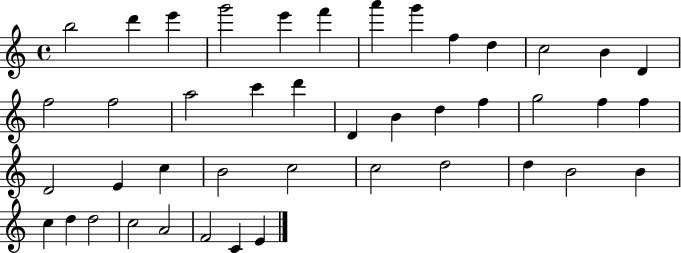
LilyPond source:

{
  \clef treble
  \time 4/4
  \defaultTimeSignature
  \key c \major
  b''2 d'''4 e'''4 | g'''2 e'''4 f'''4 | a'''4 g'''4 f''4 d''4 | c''2 b'4 d'4 | \break f''2 f''2 | a''2 c'''4 d'''4 | d'4 b'4 d''4 f''4 | g''2 f''4 f''4 | \break d'2 e'4 c''4 | b'2 c''2 | c''2 d''2 | d''4 b'2 b'4 | \break c''4 d''4 d''2 | c''2 a'2 | f'2 c'4 e'4 | \bar "|."
}